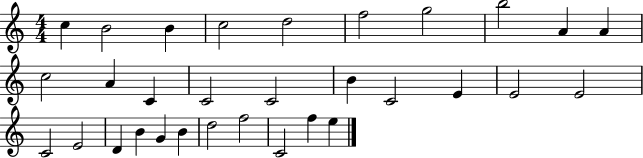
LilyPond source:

{
  \clef treble
  \numericTimeSignature
  \time 4/4
  \key c \major
  c''4 b'2 b'4 | c''2 d''2 | f''2 g''2 | b''2 a'4 a'4 | \break c''2 a'4 c'4 | c'2 c'2 | b'4 c'2 e'4 | e'2 e'2 | \break c'2 e'2 | d'4 b'4 g'4 b'4 | d''2 f''2 | c'2 f''4 e''4 | \break \bar "|."
}